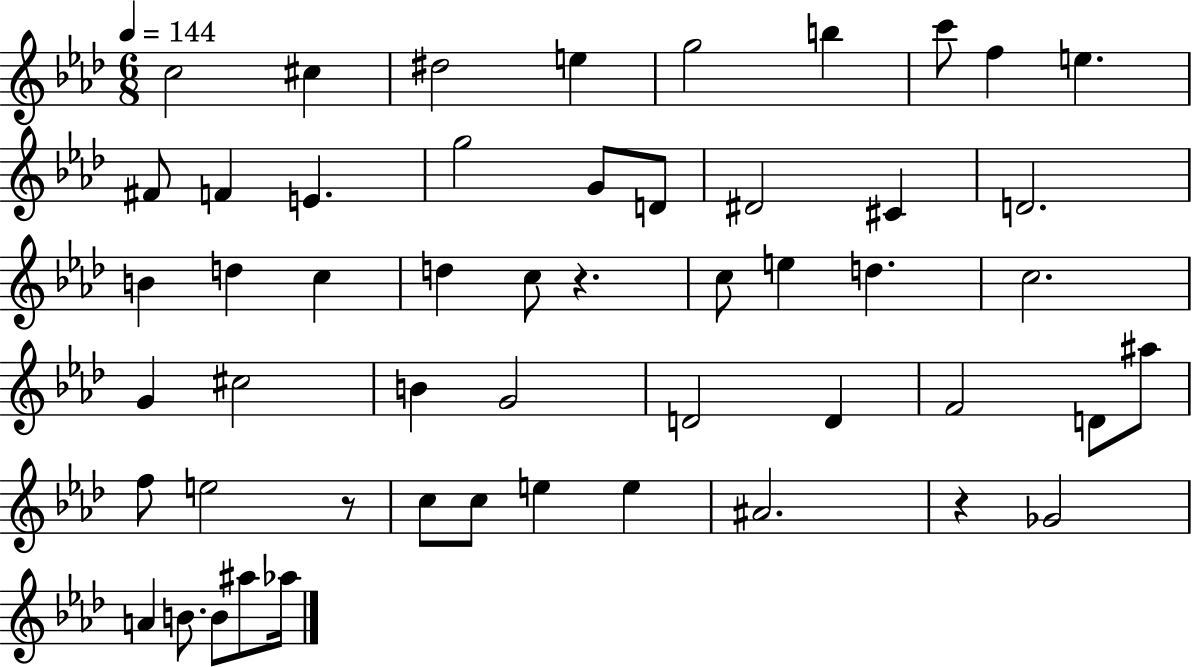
{
  \clef treble
  \numericTimeSignature
  \time 6/8
  \key aes \major
  \tempo 4 = 144
  c''2 cis''4 | dis''2 e''4 | g''2 b''4 | c'''8 f''4 e''4. | \break fis'8 f'4 e'4. | g''2 g'8 d'8 | dis'2 cis'4 | d'2. | \break b'4 d''4 c''4 | d''4 c''8 r4. | c''8 e''4 d''4. | c''2. | \break g'4 cis''2 | b'4 g'2 | d'2 d'4 | f'2 d'8 ais''8 | \break f''8 e''2 r8 | c''8 c''8 e''4 e''4 | ais'2. | r4 ges'2 | \break a'4 b'8. b'8 ais''8 aes''16 | \bar "|."
}